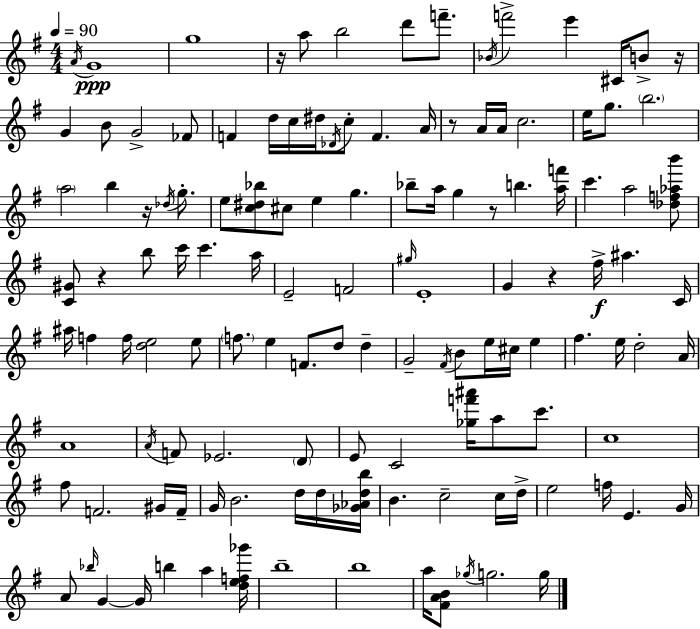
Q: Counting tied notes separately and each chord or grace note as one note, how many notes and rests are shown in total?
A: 129